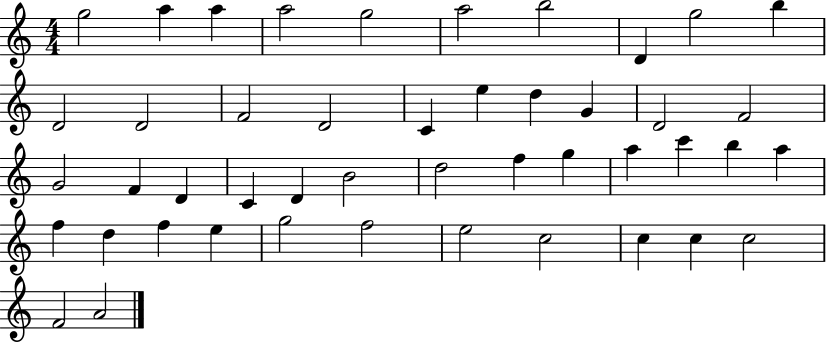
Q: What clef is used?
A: treble